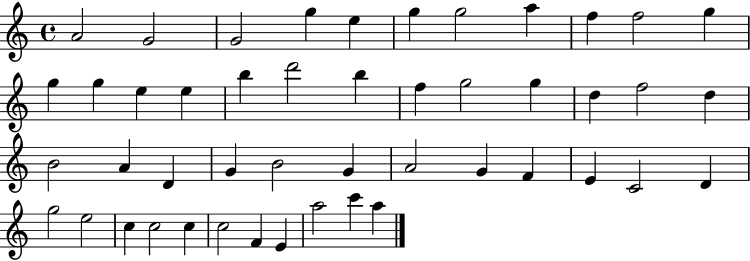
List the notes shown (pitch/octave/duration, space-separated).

A4/h G4/h G4/h G5/q E5/q G5/q G5/h A5/q F5/q F5/h G5/q G5/q G5/q E5/q E5/q B5/q D6/h B5/q F5/q G5/h G5/q D5/q F5/h D5/q B4/h A4/q D4/q G4/q B4/h G4/q A4/h G4/q F4/q E4/q C4/h D4/q G5/h E5/h C5/q C5/h C5/q C5/h F4/q E4/q A5/h C6/q A5/q